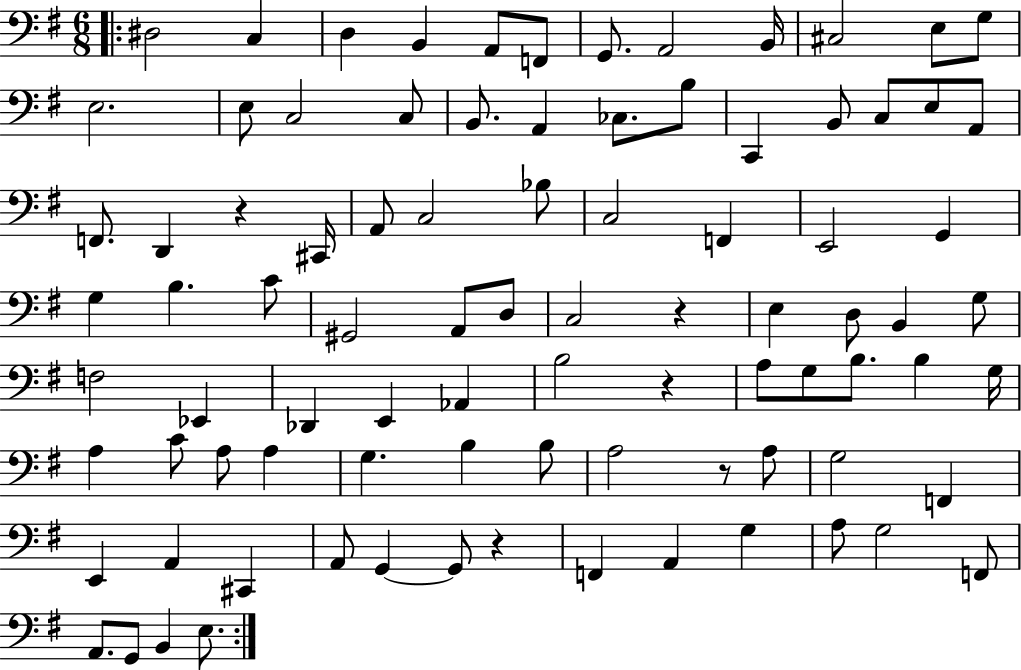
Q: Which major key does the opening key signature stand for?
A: G major